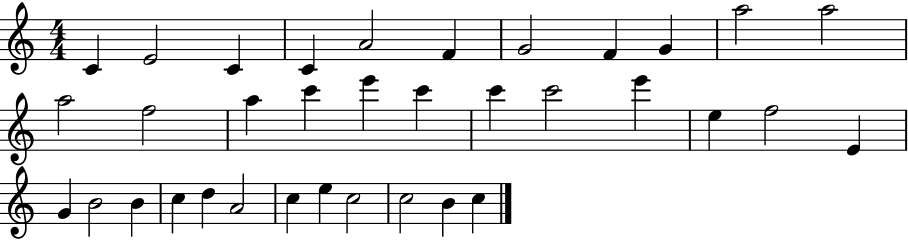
X:1
T:
M:4/4
L:1/8
K:C
C2 E4 C2 | C2 A4 F2 | G4 F2 G2 | a4 a4 |
a4 f4 | a2 c'2 e'2 c'2 | c'2 c'4 e'2 | e2 f4 E2 |
G2 B4 B2 | c2 d2 A4 | c2 e2 c4 | c4 B2 c2 |]